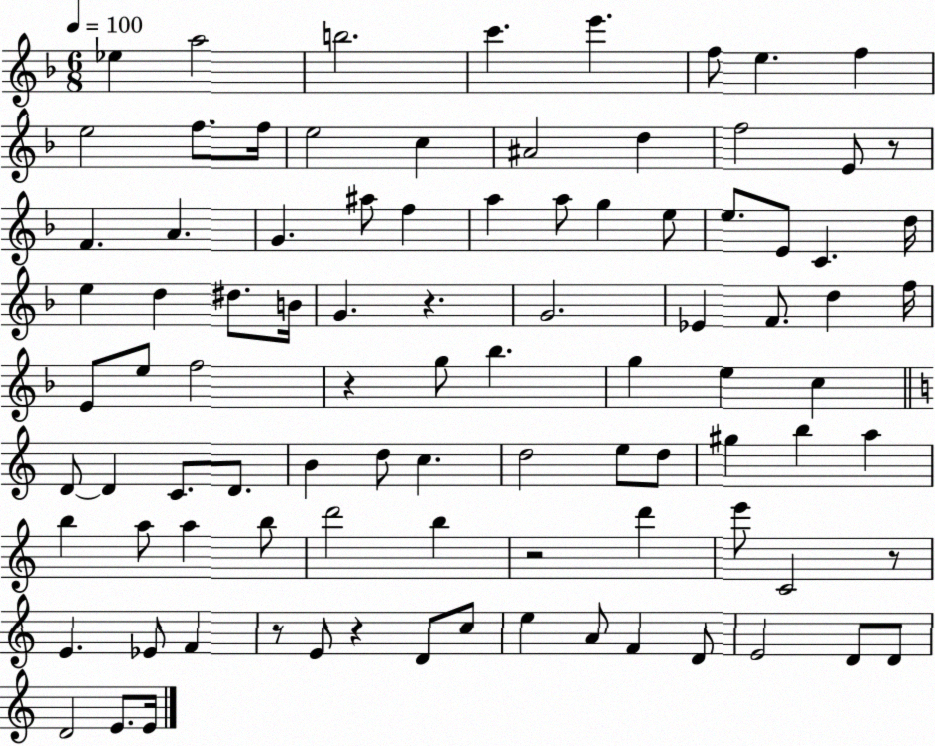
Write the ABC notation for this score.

X:1
T:
M:6/8
L:1/8
Q:1/4=100
K:F
_e2 a4 | =b6 | c'3 e'3 | f e3 f2 |
e4 f3/2 f/2 | e4 c2 | ^A4 d2 | f4 E z |
F3 A3 | G3 ^a f2 | a2 a g2 e | e3/2 E C3 d/2 |
e2 d2 ^d3/2 =B/2 | G3 z3 | G6 | _E2 F3/2 d2 f/2 |
E e f4 | z2 g b3 | g2 e2 c2 ||
K:C
D- D2 C3/2 D3/2 | B2 d c3 | d4 e d | ^g2 b2 a2 |
b2 a a2 b | d'4 b2 | z4 d'2 | e' C4 z |
E3 _E F2 | z E z2 D c | e2 A F2 D | E4 D D |
D4 E3/2 E/2 |]